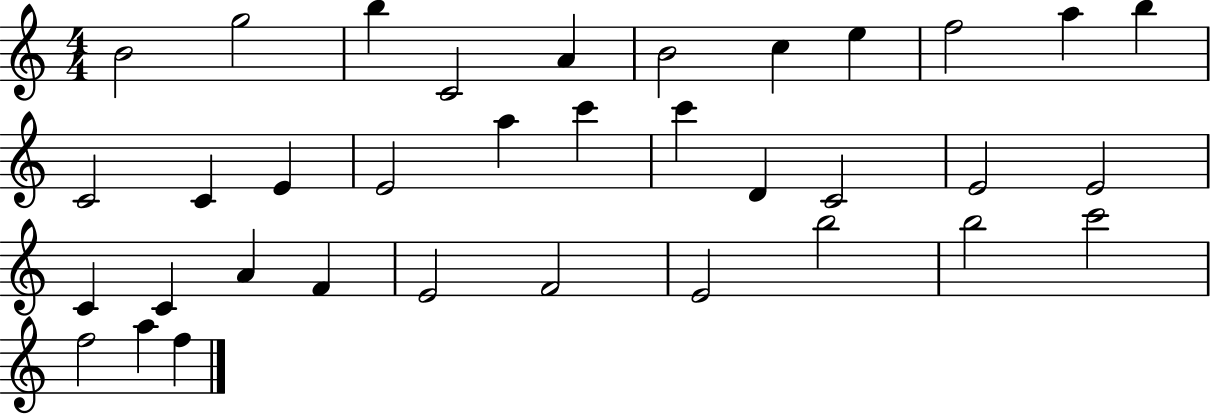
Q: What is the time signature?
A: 4/4